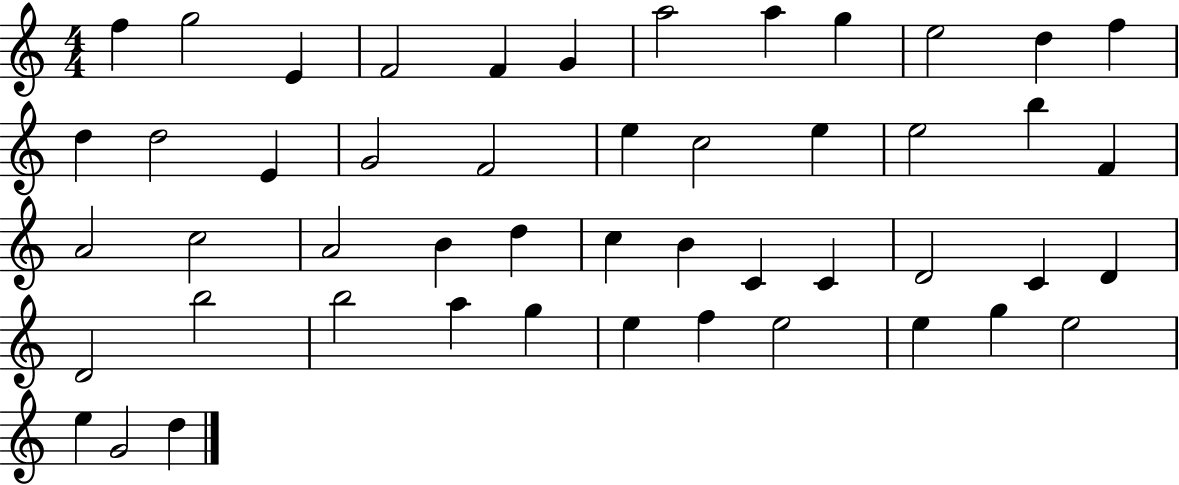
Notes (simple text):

F5/q G5/h E4/q F4/h F4/q G4/q A5/h A5/q G5/q E5/h D5/q F5/q D5/q D5/h E4/q G4/h F4/h E5/q C5/h E5/q E5/h B5/q F4/q A4/h C5/h A4/h B4/q D5/q C5/q B4/q C4/q C4/q D4/h C4/q D4/q D4/h B5/h B5/h A5/q G5/q E5/q F5/q E5/h E5/q G5/q E5/h E5/q G4/h D5/q